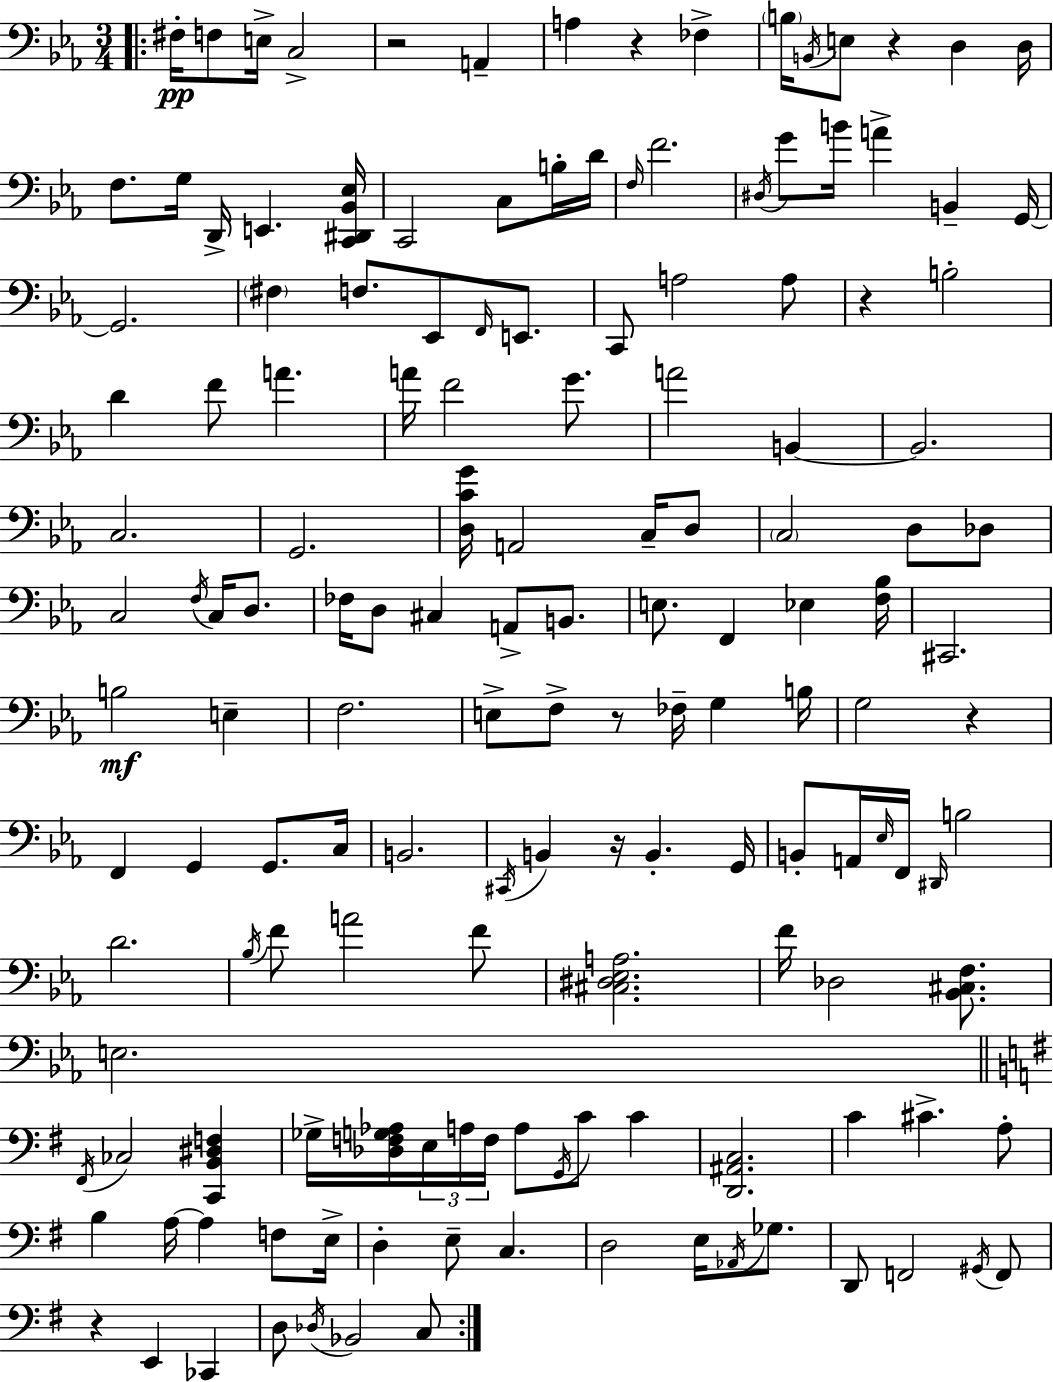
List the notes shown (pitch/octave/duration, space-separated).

F#3/s F3/e E3/s C3/h R/h A2/q A3/q R/q Fb3/q B3/s {B2/s} E3/e R/q D3/q D3/s F3/e. G3/s D2/s E2/q. [C2,D#2,Bb2,Eb3]/s C2/h C3/e B3/s D4/s {F3/s} F4/h. {D#3/s} G4/e B4/s A4/q B2/q G2/s G2/h. F#3/q F3/e. Eb2/e {F2/s} E2/e. C2/e A3/h A3/e R/q B3/h D4/q F4/e A4/q. A4/s F4/h G4/e. A4/h B2/q B2/h. C3/h. G2/h. [D3,C4,G4]/s A2/h C3/s D3/e C3/h D3/e Db3/e C3/h {F3/s} C3/s D3/e. Fb3/s D3/e C#3/q A2/e B2/e. E3/e. F2/q Eb3/q [F3,Bb3]/s C#2/h. B3/h E3/q F3/h. E3/e F3/e R/e Fb3/s G3/q B3/s G3/h R/q F2/q G2/q G2/e. C3/s B2/h. {C#2/s} B2/q R/s B2/q. G2/s B2/e A2/s {Eb3/s} F2/s {D#2/s} B3/h D4/h. {Bb3/s} F4/e A4/h F4/e [C#3,D#3,Eb3,A3]/h. F4/s Db3/h [Bb2,C#3,F3]/e. E3/h. {F#2/s} Cb3/h [C2,B2,D#3,F3]/q Gb3/s [Db3,F3,G3,Ab3]/s 3(E3/s A3/s F3/s) A3/e {G2/s} C4/e C4/q [D2,A#2,C3]/h. C4/q C#4/q. A3/e B3/q A3/s A3/q F3/e E3/s D3/q E3/e C3/q. D3/h E3/s {Ab2/s} Gb3/e. D2/e F2/h {G#2/s} F2/e R/q E2/q Cb2/q D3/e {Db3/s} Bb2/h C3/e